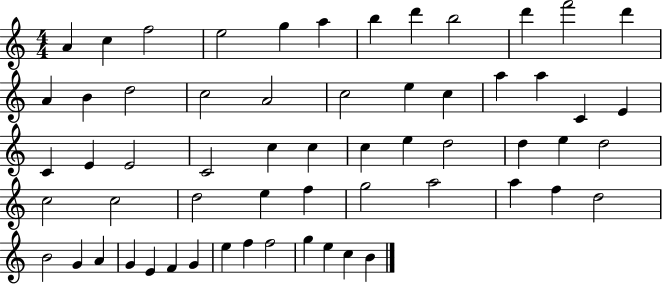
X:1
T:
M:4/4
L:1/8
K:C
A2 c2 f4 | e4 g2 a2 | b2 d'2 b4 | d'2 f'4 d'2 |
A2 B2 d4 | c4 A4 | c4 e2 c2 | a2 a2 C2 E2 |
C2 E2 E4 | C4 c2 c2 | c2 e2 d4 | d2 e2 d4 |
c4 c4 | d4 e2 f2 | g4 a4 | a2 f2 d4 |
B4 G2 A2 | G2 E2 F2 G2 | e2 f2 f4 | g2 e2 c2 B2 |]